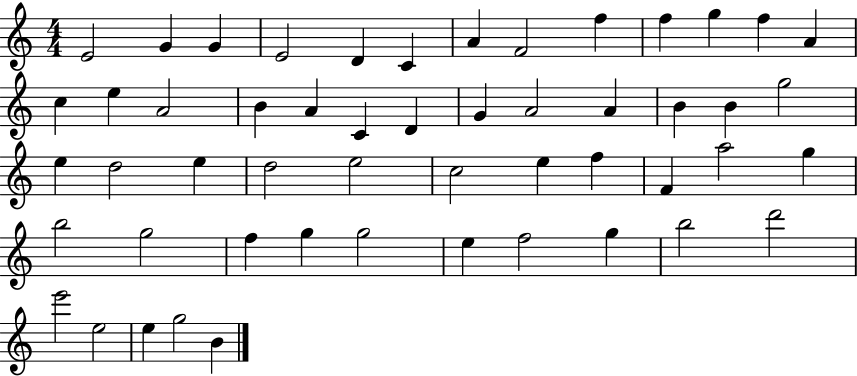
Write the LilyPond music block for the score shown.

{
  \clef treble
  \numericTimeSignature
  \time 4/4
  \key c \major
  e'2 g'4 g'4 | e'2 d'4 c'4 | a'4 f'2 f''4 | f''4 g''4 f''4 a'4 | \break c''4 e''4 a'2 | b'4 a'4 c'4 d'4 | g'4 a'2 a'4 | b'4 b'4 g''2 | \break e''4 d''2 e''4 | d''2 e''2 | c''2 e''4 f''4 | f'4 a''2 g''4 | \break b''2 g''2 | f''4 g''4 g''2 | e''4 f''2 g''4 | b''2 d'''2 | \break e'''2 e''2 | e''4 g''2 b'4 | \bar "|."
}